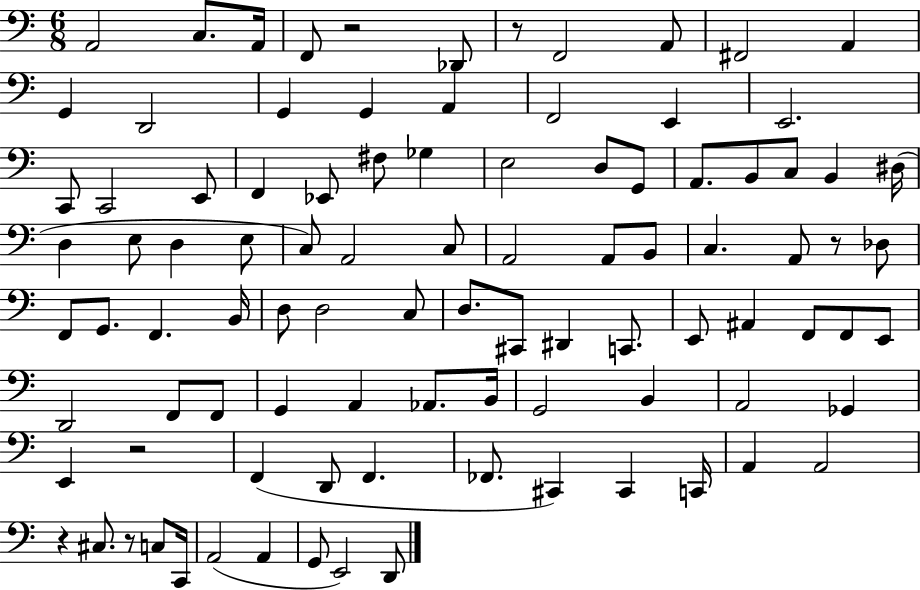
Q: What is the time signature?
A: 6/8